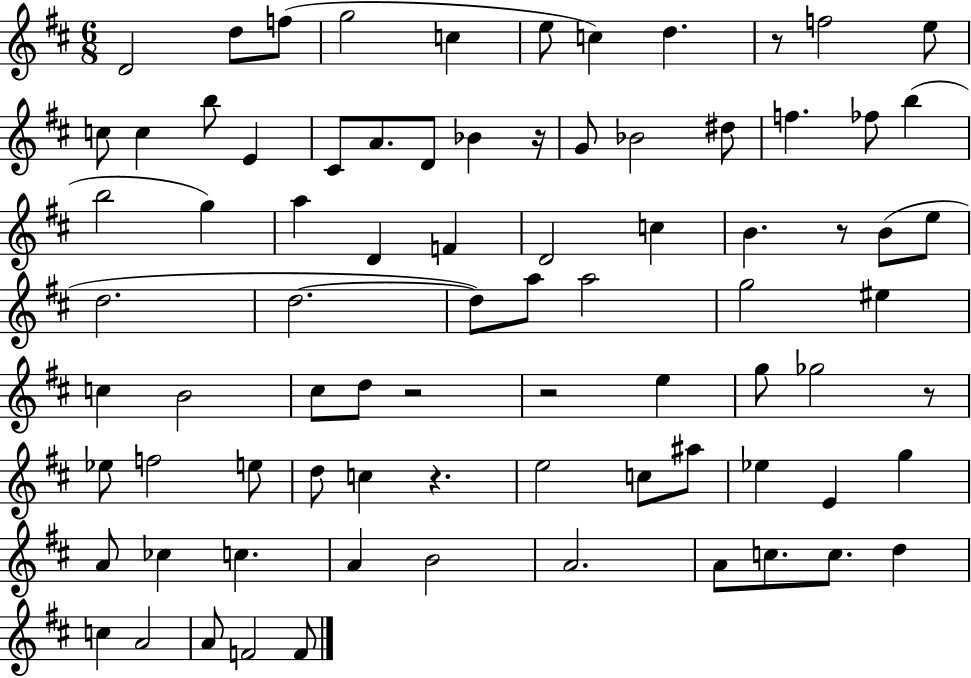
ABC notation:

X:1
T:
M:6/8
L:1/8
K:D
D4 d (=f | g4 =c2 | e =c2) d3 | z =f4 e |
=c =c2 b E2 | C A3/2 D _B2 z/2 | G _B4 ^d | =f3 _f (b2 |
b4 g2) | a2 D2 =F2 | D4 =c2 | B3 z (B e |
d6 | d6- | d) a a4 | g4 ^e2 |
=c2 B4 | c d z4 | z4 e2 | g _g4 z |
_e =f4 =e | d =c2 z3 | e4 =c ^a | _e2 =E2 g2 |
A _c2 =c3 | A2 B4 | A6 | A =c3/2 =c3/2 d2 |
=c2 A4 | A =F4 =F |]